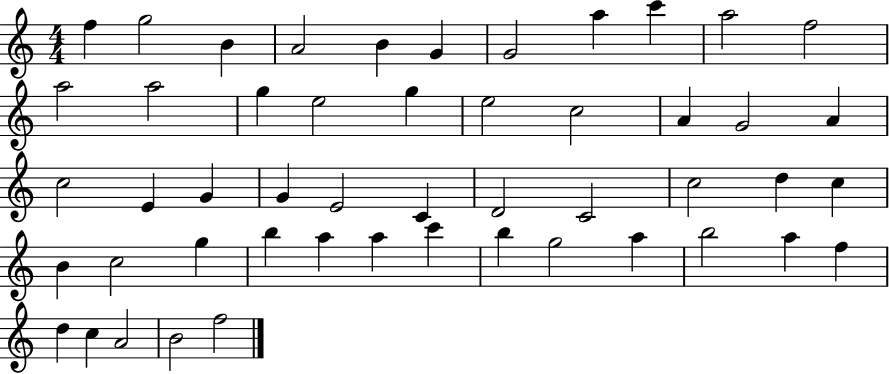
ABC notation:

X:1
T:
M:4/4
L:1/8
K:C
f2 g4 B2 | A4 B2 G2 | G4 a2 c'2 | a4 f4 |
a4 a4 | g2 e4 g2 | e4 c4 | A2 G4 A2 |
c4 E2 G2 | G2 E4 C2 | D4 C4 | c4 d2 c2 |
B2 c4 g2 | b2 a2 a2 c'2 | b2 g4 a2 | b4 a2 f2 |
d2 c2 A4 | B4 f4 |]